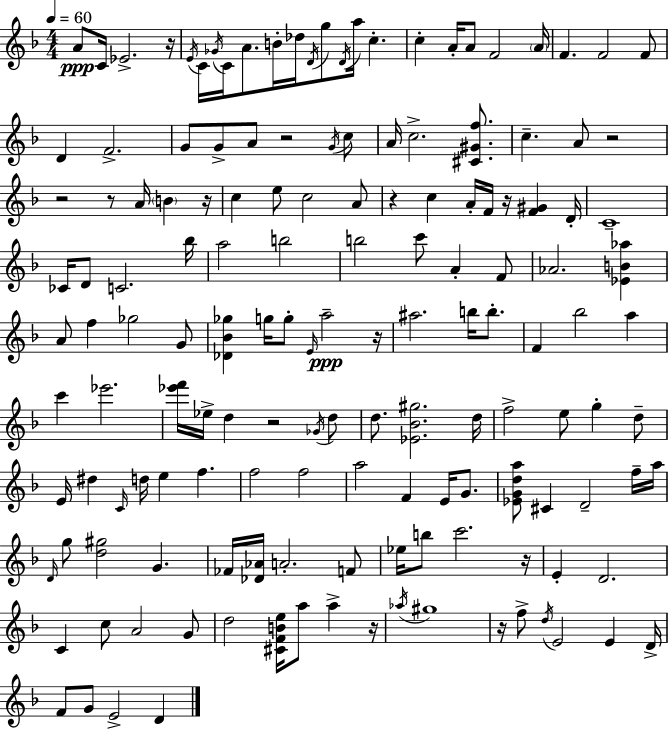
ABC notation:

X:1
T:
M:4/4
L:1/8
Q:1/4=60
K:Dm
!ppp!A C/2 !accent!_E6 z/2 | {/E/2} C/2 {/_G/2} C/2 A3/2 .=B/2 _d/2 {/=D/2} =g {/=D/2} a/2 .c3 | .c2 .A/2 A F4 A/2 | F3 F4 F |
D2 !accent!F6 | G !accent!G A z4 {/G/2} c | A/2 !accent!c6 [^C^Gf]3/2 | !tenuto!c3 A z4 |
z4 z A/2 =B2 z/2 | c2 e c4 A | z2 c2 .A/2 F/2 z/2 [F^G]2 .D/2 | !tenuto!C8 |
_C/2 D =C6 b/2 | a4 =b4 | =b4 c' .A2 F | _A6 [_E=B_a]2 |
A f2 _g4 =G | [_DB_g]2 =g/2 .=g {E/2} !ppp!!tenuto!a4 z/2 | ^a6 =b/2 .=b3/2 | F2 b4 a2 |
c'2 _e'6 | [_e'f']/2 !accent!_e/2 d2 z4 {/_G/2} d | d3/2 [_EB^g]6 d/2 | !accent!f4 e .g2 !tenuto!d |
E/2 ^d2 {C/2} =d/2 e2 f3 | f4 f4 | a4 F2 E/2 G3/2 | [_EGda] ^C2 !tenuto!D4 !tenuto!f/2 a/2 |
{D/2} g [d^g]4 =G3 | _F/2 [_D_A]/2 .=A6 =F | _e/2 =b c'6 z/2 | .E2 D6 |
C2 c A4 G | d4 [^CF=Be]/2 a !accent!a2 z/2 | {/_a/2} ^g8 | z/2 !accent!f {/d/2} E4 E2 !accent!D/2 |
F G !accent!E4 D2 |]